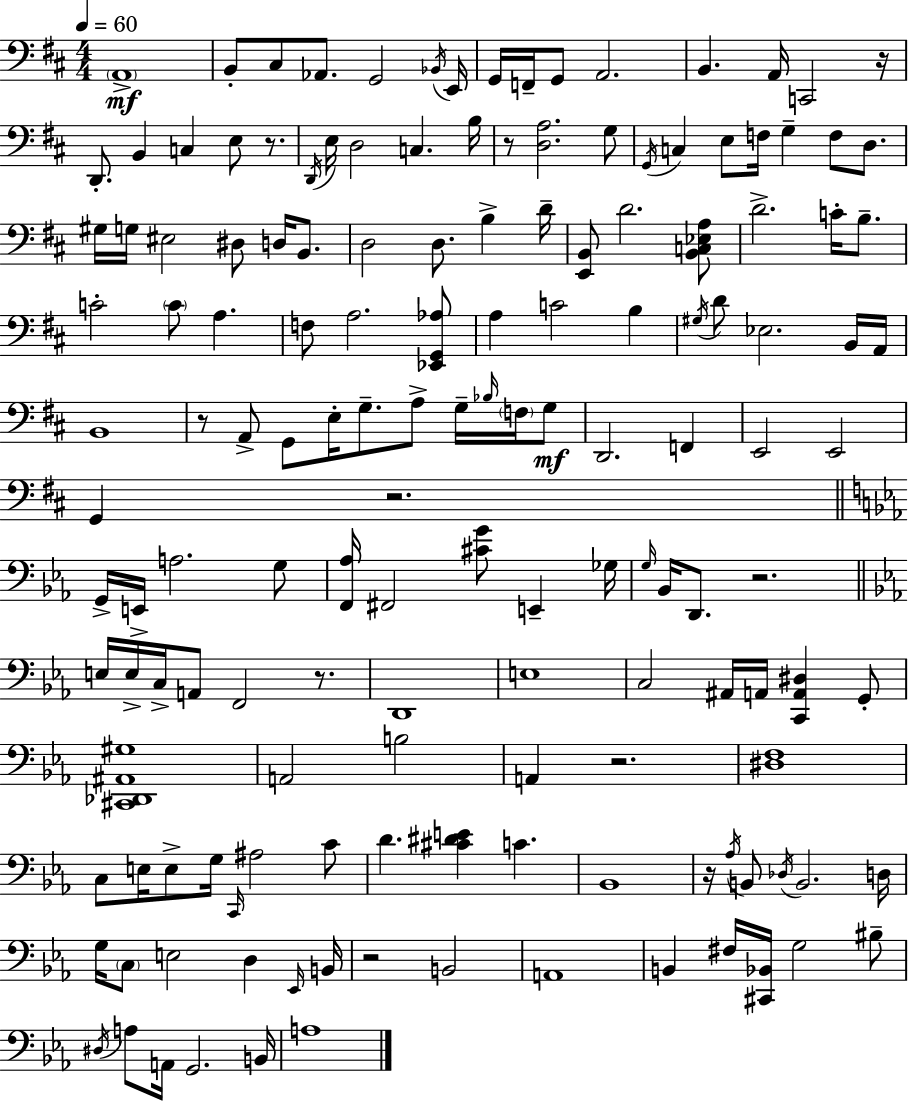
X:1
T:
M:4/4
L:1/8
Q:1/4=60
K:D clef=bass
!mf!!accent!A,,8 | .B,, C, _A,,3/2 G,,4 {/_B,,/2} E,,/2 | G,,/2 !tenuto!=F,,/2 G,, A,,6 | B,,3 A,,/2 =C,,4 z/2 |
.D,,3/2 B,,2 =C,2 E, z3/2 | {/D,,/2} E,/2 D,4 =C,3 B,/2 | z [D,A,]6 G, | {/G,,/2} =C,2 E, =F,/2 !tenuto!G,2 =F, D,3/2 |
^G,/2 =G,/2 ^E,4 ^D, =D,/2 B,,3/2 | D,4 D,3/2 !accent!B,2 !tenuto!D/2 | [E,,B,,] D6 [B,,=C,_E,A,] | !accent!D6 .=C/2 !tenuto!B,3/2 |
.=C4 =C A,3 | =F, A,6 [_E,,G,,_A,] | A,2 =C4 B,2 | {/^G,/2} D _E,6 B,,/2 A,,/2 |
B,,8 | z !accent!A,, G,, .E,/2 !tenuto!G,3/2 !accent!A, !tenuto!G,/2 {_B,/2} =F,/2 !mf!G, | D,,6 =F,,2 | E,,4 E,,4 |
G,,2 z6 ||
K:Cm clef=bass
!accent!G,,/2 !accent!=E,,/2 =A,6 G, | [F,,A,]/2 ^F,,4 [^CG] !tenuto!=E,,2 _G,/2 | {G,/2} B,,/2 D,,3/2 z6 ||
K:Eb clef=bass
=E,/2 !accent!=E,/2 !accent!C,/2 =A,, F,,4 z3/2 | D,,8 | =E,8 | C,4 ^A,,/2 =A,,/2 [C,,=A,,^D,]2 .G,, |
[^C,,_D,,^A,,^G,]8 | =A,,4 =B,4 | =A,,2 z6 | [^D,F,]8 |
C, =E,/2 !accent!=E, G,/2 {C,,/2} ^A,4 C | D3 [^C^D=E]2 =C3 | B,,8 | z/2 {/A,/2} =B,, {/_D,/2} =B,,6 =D,/2 |
G,/2 C, =E,4 D,2 {_E,,/2} =B,,/2 | z4 =B,,4 | =A,,8 | =B,,2 ^F,/2 [^C,,_B,,]/2 G,4 !tenuto!^B, |
{/^D,/2} =A, =A,,/2 G,,6 =B,,/2 | =A,8 |]